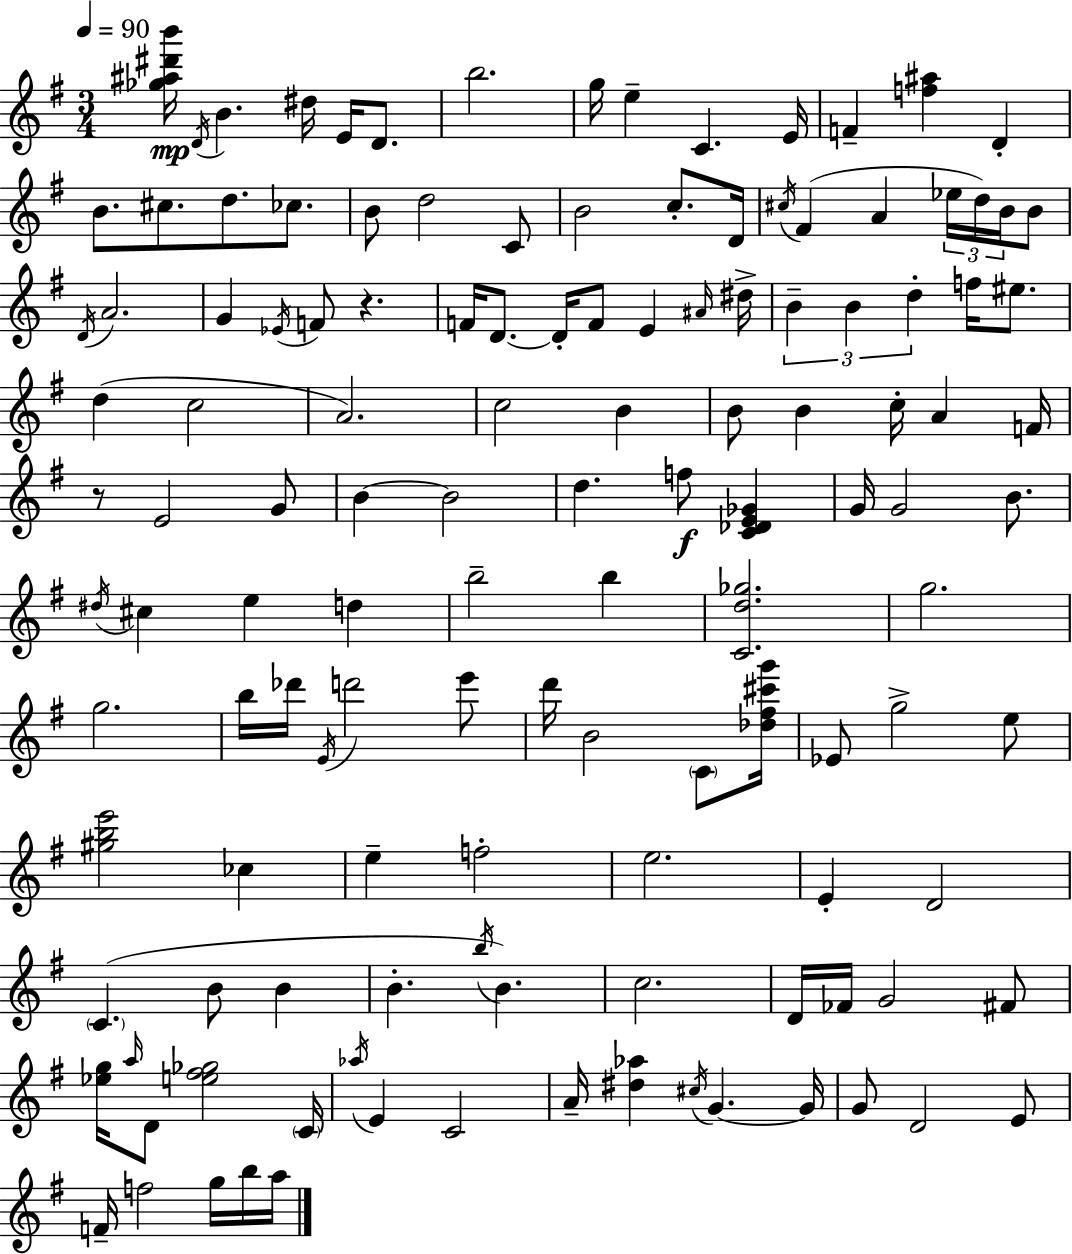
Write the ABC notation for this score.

X:1
T:
M:3/4
L:1/8
Q:1/4=90
K:G
!mp![_g^a^d'b']/2 {/=D/2} B3 ^d/2 E/2 =D3/2 | b6 | g/2 !tenuto!e2 C3 E/2 | !tenuto!=F2 [=f^a]2 .D2 |
B3/2 ^c3/2 d3/2 _c3/2 | B d4 C | B4 .c3/2 D/2 | {/^c/2} (F2 A2 (3_e/2 d/2) B/2 B |
{/D/2} A6 | G2 {/_E/2} =F z3 | =F/2 D3/2- .D/2 =F E2 {^A/2} !accent!^d/2 | (3!tenuto!B2 B2 .d2 =f/2 ^e3/2 |
(d2 c4 | A6) | c4 B2 | B B2 .c/2 A2 =F/2 |
z E4 G | B2- B4 | d3 !f!=f [C_DE_G]2 | G/2 G4 B3/2 |
{/^d/2} ^c2 e2 =d2 | !tenuto!b4 b2 | [Cd_g]6 | g6 |
g6 | b/2 _d'/2 {/E/2} =d'4 e' | d'/2 B4 C [_df^c'g']/2 | _E !accent!g4 =e |
[^gbe']4 _c2 | !tenuto!e2 .=f4 | e6 | .E2 D4 |
(C3 B B2 | .B3 {/b/2} B3) | c6 | D/2 _F/2 G4 ^F |
[_eg]/2 {a/2} D [=ef_g]4 C/2 | {/_a/2} E2 C4 | !tenuto!A/2 [^d_a]2 {/^c/2} G3- G/2 | G D4 E |
!tenuto!=F/2 =f4 g/2 b/2 a/2 |]